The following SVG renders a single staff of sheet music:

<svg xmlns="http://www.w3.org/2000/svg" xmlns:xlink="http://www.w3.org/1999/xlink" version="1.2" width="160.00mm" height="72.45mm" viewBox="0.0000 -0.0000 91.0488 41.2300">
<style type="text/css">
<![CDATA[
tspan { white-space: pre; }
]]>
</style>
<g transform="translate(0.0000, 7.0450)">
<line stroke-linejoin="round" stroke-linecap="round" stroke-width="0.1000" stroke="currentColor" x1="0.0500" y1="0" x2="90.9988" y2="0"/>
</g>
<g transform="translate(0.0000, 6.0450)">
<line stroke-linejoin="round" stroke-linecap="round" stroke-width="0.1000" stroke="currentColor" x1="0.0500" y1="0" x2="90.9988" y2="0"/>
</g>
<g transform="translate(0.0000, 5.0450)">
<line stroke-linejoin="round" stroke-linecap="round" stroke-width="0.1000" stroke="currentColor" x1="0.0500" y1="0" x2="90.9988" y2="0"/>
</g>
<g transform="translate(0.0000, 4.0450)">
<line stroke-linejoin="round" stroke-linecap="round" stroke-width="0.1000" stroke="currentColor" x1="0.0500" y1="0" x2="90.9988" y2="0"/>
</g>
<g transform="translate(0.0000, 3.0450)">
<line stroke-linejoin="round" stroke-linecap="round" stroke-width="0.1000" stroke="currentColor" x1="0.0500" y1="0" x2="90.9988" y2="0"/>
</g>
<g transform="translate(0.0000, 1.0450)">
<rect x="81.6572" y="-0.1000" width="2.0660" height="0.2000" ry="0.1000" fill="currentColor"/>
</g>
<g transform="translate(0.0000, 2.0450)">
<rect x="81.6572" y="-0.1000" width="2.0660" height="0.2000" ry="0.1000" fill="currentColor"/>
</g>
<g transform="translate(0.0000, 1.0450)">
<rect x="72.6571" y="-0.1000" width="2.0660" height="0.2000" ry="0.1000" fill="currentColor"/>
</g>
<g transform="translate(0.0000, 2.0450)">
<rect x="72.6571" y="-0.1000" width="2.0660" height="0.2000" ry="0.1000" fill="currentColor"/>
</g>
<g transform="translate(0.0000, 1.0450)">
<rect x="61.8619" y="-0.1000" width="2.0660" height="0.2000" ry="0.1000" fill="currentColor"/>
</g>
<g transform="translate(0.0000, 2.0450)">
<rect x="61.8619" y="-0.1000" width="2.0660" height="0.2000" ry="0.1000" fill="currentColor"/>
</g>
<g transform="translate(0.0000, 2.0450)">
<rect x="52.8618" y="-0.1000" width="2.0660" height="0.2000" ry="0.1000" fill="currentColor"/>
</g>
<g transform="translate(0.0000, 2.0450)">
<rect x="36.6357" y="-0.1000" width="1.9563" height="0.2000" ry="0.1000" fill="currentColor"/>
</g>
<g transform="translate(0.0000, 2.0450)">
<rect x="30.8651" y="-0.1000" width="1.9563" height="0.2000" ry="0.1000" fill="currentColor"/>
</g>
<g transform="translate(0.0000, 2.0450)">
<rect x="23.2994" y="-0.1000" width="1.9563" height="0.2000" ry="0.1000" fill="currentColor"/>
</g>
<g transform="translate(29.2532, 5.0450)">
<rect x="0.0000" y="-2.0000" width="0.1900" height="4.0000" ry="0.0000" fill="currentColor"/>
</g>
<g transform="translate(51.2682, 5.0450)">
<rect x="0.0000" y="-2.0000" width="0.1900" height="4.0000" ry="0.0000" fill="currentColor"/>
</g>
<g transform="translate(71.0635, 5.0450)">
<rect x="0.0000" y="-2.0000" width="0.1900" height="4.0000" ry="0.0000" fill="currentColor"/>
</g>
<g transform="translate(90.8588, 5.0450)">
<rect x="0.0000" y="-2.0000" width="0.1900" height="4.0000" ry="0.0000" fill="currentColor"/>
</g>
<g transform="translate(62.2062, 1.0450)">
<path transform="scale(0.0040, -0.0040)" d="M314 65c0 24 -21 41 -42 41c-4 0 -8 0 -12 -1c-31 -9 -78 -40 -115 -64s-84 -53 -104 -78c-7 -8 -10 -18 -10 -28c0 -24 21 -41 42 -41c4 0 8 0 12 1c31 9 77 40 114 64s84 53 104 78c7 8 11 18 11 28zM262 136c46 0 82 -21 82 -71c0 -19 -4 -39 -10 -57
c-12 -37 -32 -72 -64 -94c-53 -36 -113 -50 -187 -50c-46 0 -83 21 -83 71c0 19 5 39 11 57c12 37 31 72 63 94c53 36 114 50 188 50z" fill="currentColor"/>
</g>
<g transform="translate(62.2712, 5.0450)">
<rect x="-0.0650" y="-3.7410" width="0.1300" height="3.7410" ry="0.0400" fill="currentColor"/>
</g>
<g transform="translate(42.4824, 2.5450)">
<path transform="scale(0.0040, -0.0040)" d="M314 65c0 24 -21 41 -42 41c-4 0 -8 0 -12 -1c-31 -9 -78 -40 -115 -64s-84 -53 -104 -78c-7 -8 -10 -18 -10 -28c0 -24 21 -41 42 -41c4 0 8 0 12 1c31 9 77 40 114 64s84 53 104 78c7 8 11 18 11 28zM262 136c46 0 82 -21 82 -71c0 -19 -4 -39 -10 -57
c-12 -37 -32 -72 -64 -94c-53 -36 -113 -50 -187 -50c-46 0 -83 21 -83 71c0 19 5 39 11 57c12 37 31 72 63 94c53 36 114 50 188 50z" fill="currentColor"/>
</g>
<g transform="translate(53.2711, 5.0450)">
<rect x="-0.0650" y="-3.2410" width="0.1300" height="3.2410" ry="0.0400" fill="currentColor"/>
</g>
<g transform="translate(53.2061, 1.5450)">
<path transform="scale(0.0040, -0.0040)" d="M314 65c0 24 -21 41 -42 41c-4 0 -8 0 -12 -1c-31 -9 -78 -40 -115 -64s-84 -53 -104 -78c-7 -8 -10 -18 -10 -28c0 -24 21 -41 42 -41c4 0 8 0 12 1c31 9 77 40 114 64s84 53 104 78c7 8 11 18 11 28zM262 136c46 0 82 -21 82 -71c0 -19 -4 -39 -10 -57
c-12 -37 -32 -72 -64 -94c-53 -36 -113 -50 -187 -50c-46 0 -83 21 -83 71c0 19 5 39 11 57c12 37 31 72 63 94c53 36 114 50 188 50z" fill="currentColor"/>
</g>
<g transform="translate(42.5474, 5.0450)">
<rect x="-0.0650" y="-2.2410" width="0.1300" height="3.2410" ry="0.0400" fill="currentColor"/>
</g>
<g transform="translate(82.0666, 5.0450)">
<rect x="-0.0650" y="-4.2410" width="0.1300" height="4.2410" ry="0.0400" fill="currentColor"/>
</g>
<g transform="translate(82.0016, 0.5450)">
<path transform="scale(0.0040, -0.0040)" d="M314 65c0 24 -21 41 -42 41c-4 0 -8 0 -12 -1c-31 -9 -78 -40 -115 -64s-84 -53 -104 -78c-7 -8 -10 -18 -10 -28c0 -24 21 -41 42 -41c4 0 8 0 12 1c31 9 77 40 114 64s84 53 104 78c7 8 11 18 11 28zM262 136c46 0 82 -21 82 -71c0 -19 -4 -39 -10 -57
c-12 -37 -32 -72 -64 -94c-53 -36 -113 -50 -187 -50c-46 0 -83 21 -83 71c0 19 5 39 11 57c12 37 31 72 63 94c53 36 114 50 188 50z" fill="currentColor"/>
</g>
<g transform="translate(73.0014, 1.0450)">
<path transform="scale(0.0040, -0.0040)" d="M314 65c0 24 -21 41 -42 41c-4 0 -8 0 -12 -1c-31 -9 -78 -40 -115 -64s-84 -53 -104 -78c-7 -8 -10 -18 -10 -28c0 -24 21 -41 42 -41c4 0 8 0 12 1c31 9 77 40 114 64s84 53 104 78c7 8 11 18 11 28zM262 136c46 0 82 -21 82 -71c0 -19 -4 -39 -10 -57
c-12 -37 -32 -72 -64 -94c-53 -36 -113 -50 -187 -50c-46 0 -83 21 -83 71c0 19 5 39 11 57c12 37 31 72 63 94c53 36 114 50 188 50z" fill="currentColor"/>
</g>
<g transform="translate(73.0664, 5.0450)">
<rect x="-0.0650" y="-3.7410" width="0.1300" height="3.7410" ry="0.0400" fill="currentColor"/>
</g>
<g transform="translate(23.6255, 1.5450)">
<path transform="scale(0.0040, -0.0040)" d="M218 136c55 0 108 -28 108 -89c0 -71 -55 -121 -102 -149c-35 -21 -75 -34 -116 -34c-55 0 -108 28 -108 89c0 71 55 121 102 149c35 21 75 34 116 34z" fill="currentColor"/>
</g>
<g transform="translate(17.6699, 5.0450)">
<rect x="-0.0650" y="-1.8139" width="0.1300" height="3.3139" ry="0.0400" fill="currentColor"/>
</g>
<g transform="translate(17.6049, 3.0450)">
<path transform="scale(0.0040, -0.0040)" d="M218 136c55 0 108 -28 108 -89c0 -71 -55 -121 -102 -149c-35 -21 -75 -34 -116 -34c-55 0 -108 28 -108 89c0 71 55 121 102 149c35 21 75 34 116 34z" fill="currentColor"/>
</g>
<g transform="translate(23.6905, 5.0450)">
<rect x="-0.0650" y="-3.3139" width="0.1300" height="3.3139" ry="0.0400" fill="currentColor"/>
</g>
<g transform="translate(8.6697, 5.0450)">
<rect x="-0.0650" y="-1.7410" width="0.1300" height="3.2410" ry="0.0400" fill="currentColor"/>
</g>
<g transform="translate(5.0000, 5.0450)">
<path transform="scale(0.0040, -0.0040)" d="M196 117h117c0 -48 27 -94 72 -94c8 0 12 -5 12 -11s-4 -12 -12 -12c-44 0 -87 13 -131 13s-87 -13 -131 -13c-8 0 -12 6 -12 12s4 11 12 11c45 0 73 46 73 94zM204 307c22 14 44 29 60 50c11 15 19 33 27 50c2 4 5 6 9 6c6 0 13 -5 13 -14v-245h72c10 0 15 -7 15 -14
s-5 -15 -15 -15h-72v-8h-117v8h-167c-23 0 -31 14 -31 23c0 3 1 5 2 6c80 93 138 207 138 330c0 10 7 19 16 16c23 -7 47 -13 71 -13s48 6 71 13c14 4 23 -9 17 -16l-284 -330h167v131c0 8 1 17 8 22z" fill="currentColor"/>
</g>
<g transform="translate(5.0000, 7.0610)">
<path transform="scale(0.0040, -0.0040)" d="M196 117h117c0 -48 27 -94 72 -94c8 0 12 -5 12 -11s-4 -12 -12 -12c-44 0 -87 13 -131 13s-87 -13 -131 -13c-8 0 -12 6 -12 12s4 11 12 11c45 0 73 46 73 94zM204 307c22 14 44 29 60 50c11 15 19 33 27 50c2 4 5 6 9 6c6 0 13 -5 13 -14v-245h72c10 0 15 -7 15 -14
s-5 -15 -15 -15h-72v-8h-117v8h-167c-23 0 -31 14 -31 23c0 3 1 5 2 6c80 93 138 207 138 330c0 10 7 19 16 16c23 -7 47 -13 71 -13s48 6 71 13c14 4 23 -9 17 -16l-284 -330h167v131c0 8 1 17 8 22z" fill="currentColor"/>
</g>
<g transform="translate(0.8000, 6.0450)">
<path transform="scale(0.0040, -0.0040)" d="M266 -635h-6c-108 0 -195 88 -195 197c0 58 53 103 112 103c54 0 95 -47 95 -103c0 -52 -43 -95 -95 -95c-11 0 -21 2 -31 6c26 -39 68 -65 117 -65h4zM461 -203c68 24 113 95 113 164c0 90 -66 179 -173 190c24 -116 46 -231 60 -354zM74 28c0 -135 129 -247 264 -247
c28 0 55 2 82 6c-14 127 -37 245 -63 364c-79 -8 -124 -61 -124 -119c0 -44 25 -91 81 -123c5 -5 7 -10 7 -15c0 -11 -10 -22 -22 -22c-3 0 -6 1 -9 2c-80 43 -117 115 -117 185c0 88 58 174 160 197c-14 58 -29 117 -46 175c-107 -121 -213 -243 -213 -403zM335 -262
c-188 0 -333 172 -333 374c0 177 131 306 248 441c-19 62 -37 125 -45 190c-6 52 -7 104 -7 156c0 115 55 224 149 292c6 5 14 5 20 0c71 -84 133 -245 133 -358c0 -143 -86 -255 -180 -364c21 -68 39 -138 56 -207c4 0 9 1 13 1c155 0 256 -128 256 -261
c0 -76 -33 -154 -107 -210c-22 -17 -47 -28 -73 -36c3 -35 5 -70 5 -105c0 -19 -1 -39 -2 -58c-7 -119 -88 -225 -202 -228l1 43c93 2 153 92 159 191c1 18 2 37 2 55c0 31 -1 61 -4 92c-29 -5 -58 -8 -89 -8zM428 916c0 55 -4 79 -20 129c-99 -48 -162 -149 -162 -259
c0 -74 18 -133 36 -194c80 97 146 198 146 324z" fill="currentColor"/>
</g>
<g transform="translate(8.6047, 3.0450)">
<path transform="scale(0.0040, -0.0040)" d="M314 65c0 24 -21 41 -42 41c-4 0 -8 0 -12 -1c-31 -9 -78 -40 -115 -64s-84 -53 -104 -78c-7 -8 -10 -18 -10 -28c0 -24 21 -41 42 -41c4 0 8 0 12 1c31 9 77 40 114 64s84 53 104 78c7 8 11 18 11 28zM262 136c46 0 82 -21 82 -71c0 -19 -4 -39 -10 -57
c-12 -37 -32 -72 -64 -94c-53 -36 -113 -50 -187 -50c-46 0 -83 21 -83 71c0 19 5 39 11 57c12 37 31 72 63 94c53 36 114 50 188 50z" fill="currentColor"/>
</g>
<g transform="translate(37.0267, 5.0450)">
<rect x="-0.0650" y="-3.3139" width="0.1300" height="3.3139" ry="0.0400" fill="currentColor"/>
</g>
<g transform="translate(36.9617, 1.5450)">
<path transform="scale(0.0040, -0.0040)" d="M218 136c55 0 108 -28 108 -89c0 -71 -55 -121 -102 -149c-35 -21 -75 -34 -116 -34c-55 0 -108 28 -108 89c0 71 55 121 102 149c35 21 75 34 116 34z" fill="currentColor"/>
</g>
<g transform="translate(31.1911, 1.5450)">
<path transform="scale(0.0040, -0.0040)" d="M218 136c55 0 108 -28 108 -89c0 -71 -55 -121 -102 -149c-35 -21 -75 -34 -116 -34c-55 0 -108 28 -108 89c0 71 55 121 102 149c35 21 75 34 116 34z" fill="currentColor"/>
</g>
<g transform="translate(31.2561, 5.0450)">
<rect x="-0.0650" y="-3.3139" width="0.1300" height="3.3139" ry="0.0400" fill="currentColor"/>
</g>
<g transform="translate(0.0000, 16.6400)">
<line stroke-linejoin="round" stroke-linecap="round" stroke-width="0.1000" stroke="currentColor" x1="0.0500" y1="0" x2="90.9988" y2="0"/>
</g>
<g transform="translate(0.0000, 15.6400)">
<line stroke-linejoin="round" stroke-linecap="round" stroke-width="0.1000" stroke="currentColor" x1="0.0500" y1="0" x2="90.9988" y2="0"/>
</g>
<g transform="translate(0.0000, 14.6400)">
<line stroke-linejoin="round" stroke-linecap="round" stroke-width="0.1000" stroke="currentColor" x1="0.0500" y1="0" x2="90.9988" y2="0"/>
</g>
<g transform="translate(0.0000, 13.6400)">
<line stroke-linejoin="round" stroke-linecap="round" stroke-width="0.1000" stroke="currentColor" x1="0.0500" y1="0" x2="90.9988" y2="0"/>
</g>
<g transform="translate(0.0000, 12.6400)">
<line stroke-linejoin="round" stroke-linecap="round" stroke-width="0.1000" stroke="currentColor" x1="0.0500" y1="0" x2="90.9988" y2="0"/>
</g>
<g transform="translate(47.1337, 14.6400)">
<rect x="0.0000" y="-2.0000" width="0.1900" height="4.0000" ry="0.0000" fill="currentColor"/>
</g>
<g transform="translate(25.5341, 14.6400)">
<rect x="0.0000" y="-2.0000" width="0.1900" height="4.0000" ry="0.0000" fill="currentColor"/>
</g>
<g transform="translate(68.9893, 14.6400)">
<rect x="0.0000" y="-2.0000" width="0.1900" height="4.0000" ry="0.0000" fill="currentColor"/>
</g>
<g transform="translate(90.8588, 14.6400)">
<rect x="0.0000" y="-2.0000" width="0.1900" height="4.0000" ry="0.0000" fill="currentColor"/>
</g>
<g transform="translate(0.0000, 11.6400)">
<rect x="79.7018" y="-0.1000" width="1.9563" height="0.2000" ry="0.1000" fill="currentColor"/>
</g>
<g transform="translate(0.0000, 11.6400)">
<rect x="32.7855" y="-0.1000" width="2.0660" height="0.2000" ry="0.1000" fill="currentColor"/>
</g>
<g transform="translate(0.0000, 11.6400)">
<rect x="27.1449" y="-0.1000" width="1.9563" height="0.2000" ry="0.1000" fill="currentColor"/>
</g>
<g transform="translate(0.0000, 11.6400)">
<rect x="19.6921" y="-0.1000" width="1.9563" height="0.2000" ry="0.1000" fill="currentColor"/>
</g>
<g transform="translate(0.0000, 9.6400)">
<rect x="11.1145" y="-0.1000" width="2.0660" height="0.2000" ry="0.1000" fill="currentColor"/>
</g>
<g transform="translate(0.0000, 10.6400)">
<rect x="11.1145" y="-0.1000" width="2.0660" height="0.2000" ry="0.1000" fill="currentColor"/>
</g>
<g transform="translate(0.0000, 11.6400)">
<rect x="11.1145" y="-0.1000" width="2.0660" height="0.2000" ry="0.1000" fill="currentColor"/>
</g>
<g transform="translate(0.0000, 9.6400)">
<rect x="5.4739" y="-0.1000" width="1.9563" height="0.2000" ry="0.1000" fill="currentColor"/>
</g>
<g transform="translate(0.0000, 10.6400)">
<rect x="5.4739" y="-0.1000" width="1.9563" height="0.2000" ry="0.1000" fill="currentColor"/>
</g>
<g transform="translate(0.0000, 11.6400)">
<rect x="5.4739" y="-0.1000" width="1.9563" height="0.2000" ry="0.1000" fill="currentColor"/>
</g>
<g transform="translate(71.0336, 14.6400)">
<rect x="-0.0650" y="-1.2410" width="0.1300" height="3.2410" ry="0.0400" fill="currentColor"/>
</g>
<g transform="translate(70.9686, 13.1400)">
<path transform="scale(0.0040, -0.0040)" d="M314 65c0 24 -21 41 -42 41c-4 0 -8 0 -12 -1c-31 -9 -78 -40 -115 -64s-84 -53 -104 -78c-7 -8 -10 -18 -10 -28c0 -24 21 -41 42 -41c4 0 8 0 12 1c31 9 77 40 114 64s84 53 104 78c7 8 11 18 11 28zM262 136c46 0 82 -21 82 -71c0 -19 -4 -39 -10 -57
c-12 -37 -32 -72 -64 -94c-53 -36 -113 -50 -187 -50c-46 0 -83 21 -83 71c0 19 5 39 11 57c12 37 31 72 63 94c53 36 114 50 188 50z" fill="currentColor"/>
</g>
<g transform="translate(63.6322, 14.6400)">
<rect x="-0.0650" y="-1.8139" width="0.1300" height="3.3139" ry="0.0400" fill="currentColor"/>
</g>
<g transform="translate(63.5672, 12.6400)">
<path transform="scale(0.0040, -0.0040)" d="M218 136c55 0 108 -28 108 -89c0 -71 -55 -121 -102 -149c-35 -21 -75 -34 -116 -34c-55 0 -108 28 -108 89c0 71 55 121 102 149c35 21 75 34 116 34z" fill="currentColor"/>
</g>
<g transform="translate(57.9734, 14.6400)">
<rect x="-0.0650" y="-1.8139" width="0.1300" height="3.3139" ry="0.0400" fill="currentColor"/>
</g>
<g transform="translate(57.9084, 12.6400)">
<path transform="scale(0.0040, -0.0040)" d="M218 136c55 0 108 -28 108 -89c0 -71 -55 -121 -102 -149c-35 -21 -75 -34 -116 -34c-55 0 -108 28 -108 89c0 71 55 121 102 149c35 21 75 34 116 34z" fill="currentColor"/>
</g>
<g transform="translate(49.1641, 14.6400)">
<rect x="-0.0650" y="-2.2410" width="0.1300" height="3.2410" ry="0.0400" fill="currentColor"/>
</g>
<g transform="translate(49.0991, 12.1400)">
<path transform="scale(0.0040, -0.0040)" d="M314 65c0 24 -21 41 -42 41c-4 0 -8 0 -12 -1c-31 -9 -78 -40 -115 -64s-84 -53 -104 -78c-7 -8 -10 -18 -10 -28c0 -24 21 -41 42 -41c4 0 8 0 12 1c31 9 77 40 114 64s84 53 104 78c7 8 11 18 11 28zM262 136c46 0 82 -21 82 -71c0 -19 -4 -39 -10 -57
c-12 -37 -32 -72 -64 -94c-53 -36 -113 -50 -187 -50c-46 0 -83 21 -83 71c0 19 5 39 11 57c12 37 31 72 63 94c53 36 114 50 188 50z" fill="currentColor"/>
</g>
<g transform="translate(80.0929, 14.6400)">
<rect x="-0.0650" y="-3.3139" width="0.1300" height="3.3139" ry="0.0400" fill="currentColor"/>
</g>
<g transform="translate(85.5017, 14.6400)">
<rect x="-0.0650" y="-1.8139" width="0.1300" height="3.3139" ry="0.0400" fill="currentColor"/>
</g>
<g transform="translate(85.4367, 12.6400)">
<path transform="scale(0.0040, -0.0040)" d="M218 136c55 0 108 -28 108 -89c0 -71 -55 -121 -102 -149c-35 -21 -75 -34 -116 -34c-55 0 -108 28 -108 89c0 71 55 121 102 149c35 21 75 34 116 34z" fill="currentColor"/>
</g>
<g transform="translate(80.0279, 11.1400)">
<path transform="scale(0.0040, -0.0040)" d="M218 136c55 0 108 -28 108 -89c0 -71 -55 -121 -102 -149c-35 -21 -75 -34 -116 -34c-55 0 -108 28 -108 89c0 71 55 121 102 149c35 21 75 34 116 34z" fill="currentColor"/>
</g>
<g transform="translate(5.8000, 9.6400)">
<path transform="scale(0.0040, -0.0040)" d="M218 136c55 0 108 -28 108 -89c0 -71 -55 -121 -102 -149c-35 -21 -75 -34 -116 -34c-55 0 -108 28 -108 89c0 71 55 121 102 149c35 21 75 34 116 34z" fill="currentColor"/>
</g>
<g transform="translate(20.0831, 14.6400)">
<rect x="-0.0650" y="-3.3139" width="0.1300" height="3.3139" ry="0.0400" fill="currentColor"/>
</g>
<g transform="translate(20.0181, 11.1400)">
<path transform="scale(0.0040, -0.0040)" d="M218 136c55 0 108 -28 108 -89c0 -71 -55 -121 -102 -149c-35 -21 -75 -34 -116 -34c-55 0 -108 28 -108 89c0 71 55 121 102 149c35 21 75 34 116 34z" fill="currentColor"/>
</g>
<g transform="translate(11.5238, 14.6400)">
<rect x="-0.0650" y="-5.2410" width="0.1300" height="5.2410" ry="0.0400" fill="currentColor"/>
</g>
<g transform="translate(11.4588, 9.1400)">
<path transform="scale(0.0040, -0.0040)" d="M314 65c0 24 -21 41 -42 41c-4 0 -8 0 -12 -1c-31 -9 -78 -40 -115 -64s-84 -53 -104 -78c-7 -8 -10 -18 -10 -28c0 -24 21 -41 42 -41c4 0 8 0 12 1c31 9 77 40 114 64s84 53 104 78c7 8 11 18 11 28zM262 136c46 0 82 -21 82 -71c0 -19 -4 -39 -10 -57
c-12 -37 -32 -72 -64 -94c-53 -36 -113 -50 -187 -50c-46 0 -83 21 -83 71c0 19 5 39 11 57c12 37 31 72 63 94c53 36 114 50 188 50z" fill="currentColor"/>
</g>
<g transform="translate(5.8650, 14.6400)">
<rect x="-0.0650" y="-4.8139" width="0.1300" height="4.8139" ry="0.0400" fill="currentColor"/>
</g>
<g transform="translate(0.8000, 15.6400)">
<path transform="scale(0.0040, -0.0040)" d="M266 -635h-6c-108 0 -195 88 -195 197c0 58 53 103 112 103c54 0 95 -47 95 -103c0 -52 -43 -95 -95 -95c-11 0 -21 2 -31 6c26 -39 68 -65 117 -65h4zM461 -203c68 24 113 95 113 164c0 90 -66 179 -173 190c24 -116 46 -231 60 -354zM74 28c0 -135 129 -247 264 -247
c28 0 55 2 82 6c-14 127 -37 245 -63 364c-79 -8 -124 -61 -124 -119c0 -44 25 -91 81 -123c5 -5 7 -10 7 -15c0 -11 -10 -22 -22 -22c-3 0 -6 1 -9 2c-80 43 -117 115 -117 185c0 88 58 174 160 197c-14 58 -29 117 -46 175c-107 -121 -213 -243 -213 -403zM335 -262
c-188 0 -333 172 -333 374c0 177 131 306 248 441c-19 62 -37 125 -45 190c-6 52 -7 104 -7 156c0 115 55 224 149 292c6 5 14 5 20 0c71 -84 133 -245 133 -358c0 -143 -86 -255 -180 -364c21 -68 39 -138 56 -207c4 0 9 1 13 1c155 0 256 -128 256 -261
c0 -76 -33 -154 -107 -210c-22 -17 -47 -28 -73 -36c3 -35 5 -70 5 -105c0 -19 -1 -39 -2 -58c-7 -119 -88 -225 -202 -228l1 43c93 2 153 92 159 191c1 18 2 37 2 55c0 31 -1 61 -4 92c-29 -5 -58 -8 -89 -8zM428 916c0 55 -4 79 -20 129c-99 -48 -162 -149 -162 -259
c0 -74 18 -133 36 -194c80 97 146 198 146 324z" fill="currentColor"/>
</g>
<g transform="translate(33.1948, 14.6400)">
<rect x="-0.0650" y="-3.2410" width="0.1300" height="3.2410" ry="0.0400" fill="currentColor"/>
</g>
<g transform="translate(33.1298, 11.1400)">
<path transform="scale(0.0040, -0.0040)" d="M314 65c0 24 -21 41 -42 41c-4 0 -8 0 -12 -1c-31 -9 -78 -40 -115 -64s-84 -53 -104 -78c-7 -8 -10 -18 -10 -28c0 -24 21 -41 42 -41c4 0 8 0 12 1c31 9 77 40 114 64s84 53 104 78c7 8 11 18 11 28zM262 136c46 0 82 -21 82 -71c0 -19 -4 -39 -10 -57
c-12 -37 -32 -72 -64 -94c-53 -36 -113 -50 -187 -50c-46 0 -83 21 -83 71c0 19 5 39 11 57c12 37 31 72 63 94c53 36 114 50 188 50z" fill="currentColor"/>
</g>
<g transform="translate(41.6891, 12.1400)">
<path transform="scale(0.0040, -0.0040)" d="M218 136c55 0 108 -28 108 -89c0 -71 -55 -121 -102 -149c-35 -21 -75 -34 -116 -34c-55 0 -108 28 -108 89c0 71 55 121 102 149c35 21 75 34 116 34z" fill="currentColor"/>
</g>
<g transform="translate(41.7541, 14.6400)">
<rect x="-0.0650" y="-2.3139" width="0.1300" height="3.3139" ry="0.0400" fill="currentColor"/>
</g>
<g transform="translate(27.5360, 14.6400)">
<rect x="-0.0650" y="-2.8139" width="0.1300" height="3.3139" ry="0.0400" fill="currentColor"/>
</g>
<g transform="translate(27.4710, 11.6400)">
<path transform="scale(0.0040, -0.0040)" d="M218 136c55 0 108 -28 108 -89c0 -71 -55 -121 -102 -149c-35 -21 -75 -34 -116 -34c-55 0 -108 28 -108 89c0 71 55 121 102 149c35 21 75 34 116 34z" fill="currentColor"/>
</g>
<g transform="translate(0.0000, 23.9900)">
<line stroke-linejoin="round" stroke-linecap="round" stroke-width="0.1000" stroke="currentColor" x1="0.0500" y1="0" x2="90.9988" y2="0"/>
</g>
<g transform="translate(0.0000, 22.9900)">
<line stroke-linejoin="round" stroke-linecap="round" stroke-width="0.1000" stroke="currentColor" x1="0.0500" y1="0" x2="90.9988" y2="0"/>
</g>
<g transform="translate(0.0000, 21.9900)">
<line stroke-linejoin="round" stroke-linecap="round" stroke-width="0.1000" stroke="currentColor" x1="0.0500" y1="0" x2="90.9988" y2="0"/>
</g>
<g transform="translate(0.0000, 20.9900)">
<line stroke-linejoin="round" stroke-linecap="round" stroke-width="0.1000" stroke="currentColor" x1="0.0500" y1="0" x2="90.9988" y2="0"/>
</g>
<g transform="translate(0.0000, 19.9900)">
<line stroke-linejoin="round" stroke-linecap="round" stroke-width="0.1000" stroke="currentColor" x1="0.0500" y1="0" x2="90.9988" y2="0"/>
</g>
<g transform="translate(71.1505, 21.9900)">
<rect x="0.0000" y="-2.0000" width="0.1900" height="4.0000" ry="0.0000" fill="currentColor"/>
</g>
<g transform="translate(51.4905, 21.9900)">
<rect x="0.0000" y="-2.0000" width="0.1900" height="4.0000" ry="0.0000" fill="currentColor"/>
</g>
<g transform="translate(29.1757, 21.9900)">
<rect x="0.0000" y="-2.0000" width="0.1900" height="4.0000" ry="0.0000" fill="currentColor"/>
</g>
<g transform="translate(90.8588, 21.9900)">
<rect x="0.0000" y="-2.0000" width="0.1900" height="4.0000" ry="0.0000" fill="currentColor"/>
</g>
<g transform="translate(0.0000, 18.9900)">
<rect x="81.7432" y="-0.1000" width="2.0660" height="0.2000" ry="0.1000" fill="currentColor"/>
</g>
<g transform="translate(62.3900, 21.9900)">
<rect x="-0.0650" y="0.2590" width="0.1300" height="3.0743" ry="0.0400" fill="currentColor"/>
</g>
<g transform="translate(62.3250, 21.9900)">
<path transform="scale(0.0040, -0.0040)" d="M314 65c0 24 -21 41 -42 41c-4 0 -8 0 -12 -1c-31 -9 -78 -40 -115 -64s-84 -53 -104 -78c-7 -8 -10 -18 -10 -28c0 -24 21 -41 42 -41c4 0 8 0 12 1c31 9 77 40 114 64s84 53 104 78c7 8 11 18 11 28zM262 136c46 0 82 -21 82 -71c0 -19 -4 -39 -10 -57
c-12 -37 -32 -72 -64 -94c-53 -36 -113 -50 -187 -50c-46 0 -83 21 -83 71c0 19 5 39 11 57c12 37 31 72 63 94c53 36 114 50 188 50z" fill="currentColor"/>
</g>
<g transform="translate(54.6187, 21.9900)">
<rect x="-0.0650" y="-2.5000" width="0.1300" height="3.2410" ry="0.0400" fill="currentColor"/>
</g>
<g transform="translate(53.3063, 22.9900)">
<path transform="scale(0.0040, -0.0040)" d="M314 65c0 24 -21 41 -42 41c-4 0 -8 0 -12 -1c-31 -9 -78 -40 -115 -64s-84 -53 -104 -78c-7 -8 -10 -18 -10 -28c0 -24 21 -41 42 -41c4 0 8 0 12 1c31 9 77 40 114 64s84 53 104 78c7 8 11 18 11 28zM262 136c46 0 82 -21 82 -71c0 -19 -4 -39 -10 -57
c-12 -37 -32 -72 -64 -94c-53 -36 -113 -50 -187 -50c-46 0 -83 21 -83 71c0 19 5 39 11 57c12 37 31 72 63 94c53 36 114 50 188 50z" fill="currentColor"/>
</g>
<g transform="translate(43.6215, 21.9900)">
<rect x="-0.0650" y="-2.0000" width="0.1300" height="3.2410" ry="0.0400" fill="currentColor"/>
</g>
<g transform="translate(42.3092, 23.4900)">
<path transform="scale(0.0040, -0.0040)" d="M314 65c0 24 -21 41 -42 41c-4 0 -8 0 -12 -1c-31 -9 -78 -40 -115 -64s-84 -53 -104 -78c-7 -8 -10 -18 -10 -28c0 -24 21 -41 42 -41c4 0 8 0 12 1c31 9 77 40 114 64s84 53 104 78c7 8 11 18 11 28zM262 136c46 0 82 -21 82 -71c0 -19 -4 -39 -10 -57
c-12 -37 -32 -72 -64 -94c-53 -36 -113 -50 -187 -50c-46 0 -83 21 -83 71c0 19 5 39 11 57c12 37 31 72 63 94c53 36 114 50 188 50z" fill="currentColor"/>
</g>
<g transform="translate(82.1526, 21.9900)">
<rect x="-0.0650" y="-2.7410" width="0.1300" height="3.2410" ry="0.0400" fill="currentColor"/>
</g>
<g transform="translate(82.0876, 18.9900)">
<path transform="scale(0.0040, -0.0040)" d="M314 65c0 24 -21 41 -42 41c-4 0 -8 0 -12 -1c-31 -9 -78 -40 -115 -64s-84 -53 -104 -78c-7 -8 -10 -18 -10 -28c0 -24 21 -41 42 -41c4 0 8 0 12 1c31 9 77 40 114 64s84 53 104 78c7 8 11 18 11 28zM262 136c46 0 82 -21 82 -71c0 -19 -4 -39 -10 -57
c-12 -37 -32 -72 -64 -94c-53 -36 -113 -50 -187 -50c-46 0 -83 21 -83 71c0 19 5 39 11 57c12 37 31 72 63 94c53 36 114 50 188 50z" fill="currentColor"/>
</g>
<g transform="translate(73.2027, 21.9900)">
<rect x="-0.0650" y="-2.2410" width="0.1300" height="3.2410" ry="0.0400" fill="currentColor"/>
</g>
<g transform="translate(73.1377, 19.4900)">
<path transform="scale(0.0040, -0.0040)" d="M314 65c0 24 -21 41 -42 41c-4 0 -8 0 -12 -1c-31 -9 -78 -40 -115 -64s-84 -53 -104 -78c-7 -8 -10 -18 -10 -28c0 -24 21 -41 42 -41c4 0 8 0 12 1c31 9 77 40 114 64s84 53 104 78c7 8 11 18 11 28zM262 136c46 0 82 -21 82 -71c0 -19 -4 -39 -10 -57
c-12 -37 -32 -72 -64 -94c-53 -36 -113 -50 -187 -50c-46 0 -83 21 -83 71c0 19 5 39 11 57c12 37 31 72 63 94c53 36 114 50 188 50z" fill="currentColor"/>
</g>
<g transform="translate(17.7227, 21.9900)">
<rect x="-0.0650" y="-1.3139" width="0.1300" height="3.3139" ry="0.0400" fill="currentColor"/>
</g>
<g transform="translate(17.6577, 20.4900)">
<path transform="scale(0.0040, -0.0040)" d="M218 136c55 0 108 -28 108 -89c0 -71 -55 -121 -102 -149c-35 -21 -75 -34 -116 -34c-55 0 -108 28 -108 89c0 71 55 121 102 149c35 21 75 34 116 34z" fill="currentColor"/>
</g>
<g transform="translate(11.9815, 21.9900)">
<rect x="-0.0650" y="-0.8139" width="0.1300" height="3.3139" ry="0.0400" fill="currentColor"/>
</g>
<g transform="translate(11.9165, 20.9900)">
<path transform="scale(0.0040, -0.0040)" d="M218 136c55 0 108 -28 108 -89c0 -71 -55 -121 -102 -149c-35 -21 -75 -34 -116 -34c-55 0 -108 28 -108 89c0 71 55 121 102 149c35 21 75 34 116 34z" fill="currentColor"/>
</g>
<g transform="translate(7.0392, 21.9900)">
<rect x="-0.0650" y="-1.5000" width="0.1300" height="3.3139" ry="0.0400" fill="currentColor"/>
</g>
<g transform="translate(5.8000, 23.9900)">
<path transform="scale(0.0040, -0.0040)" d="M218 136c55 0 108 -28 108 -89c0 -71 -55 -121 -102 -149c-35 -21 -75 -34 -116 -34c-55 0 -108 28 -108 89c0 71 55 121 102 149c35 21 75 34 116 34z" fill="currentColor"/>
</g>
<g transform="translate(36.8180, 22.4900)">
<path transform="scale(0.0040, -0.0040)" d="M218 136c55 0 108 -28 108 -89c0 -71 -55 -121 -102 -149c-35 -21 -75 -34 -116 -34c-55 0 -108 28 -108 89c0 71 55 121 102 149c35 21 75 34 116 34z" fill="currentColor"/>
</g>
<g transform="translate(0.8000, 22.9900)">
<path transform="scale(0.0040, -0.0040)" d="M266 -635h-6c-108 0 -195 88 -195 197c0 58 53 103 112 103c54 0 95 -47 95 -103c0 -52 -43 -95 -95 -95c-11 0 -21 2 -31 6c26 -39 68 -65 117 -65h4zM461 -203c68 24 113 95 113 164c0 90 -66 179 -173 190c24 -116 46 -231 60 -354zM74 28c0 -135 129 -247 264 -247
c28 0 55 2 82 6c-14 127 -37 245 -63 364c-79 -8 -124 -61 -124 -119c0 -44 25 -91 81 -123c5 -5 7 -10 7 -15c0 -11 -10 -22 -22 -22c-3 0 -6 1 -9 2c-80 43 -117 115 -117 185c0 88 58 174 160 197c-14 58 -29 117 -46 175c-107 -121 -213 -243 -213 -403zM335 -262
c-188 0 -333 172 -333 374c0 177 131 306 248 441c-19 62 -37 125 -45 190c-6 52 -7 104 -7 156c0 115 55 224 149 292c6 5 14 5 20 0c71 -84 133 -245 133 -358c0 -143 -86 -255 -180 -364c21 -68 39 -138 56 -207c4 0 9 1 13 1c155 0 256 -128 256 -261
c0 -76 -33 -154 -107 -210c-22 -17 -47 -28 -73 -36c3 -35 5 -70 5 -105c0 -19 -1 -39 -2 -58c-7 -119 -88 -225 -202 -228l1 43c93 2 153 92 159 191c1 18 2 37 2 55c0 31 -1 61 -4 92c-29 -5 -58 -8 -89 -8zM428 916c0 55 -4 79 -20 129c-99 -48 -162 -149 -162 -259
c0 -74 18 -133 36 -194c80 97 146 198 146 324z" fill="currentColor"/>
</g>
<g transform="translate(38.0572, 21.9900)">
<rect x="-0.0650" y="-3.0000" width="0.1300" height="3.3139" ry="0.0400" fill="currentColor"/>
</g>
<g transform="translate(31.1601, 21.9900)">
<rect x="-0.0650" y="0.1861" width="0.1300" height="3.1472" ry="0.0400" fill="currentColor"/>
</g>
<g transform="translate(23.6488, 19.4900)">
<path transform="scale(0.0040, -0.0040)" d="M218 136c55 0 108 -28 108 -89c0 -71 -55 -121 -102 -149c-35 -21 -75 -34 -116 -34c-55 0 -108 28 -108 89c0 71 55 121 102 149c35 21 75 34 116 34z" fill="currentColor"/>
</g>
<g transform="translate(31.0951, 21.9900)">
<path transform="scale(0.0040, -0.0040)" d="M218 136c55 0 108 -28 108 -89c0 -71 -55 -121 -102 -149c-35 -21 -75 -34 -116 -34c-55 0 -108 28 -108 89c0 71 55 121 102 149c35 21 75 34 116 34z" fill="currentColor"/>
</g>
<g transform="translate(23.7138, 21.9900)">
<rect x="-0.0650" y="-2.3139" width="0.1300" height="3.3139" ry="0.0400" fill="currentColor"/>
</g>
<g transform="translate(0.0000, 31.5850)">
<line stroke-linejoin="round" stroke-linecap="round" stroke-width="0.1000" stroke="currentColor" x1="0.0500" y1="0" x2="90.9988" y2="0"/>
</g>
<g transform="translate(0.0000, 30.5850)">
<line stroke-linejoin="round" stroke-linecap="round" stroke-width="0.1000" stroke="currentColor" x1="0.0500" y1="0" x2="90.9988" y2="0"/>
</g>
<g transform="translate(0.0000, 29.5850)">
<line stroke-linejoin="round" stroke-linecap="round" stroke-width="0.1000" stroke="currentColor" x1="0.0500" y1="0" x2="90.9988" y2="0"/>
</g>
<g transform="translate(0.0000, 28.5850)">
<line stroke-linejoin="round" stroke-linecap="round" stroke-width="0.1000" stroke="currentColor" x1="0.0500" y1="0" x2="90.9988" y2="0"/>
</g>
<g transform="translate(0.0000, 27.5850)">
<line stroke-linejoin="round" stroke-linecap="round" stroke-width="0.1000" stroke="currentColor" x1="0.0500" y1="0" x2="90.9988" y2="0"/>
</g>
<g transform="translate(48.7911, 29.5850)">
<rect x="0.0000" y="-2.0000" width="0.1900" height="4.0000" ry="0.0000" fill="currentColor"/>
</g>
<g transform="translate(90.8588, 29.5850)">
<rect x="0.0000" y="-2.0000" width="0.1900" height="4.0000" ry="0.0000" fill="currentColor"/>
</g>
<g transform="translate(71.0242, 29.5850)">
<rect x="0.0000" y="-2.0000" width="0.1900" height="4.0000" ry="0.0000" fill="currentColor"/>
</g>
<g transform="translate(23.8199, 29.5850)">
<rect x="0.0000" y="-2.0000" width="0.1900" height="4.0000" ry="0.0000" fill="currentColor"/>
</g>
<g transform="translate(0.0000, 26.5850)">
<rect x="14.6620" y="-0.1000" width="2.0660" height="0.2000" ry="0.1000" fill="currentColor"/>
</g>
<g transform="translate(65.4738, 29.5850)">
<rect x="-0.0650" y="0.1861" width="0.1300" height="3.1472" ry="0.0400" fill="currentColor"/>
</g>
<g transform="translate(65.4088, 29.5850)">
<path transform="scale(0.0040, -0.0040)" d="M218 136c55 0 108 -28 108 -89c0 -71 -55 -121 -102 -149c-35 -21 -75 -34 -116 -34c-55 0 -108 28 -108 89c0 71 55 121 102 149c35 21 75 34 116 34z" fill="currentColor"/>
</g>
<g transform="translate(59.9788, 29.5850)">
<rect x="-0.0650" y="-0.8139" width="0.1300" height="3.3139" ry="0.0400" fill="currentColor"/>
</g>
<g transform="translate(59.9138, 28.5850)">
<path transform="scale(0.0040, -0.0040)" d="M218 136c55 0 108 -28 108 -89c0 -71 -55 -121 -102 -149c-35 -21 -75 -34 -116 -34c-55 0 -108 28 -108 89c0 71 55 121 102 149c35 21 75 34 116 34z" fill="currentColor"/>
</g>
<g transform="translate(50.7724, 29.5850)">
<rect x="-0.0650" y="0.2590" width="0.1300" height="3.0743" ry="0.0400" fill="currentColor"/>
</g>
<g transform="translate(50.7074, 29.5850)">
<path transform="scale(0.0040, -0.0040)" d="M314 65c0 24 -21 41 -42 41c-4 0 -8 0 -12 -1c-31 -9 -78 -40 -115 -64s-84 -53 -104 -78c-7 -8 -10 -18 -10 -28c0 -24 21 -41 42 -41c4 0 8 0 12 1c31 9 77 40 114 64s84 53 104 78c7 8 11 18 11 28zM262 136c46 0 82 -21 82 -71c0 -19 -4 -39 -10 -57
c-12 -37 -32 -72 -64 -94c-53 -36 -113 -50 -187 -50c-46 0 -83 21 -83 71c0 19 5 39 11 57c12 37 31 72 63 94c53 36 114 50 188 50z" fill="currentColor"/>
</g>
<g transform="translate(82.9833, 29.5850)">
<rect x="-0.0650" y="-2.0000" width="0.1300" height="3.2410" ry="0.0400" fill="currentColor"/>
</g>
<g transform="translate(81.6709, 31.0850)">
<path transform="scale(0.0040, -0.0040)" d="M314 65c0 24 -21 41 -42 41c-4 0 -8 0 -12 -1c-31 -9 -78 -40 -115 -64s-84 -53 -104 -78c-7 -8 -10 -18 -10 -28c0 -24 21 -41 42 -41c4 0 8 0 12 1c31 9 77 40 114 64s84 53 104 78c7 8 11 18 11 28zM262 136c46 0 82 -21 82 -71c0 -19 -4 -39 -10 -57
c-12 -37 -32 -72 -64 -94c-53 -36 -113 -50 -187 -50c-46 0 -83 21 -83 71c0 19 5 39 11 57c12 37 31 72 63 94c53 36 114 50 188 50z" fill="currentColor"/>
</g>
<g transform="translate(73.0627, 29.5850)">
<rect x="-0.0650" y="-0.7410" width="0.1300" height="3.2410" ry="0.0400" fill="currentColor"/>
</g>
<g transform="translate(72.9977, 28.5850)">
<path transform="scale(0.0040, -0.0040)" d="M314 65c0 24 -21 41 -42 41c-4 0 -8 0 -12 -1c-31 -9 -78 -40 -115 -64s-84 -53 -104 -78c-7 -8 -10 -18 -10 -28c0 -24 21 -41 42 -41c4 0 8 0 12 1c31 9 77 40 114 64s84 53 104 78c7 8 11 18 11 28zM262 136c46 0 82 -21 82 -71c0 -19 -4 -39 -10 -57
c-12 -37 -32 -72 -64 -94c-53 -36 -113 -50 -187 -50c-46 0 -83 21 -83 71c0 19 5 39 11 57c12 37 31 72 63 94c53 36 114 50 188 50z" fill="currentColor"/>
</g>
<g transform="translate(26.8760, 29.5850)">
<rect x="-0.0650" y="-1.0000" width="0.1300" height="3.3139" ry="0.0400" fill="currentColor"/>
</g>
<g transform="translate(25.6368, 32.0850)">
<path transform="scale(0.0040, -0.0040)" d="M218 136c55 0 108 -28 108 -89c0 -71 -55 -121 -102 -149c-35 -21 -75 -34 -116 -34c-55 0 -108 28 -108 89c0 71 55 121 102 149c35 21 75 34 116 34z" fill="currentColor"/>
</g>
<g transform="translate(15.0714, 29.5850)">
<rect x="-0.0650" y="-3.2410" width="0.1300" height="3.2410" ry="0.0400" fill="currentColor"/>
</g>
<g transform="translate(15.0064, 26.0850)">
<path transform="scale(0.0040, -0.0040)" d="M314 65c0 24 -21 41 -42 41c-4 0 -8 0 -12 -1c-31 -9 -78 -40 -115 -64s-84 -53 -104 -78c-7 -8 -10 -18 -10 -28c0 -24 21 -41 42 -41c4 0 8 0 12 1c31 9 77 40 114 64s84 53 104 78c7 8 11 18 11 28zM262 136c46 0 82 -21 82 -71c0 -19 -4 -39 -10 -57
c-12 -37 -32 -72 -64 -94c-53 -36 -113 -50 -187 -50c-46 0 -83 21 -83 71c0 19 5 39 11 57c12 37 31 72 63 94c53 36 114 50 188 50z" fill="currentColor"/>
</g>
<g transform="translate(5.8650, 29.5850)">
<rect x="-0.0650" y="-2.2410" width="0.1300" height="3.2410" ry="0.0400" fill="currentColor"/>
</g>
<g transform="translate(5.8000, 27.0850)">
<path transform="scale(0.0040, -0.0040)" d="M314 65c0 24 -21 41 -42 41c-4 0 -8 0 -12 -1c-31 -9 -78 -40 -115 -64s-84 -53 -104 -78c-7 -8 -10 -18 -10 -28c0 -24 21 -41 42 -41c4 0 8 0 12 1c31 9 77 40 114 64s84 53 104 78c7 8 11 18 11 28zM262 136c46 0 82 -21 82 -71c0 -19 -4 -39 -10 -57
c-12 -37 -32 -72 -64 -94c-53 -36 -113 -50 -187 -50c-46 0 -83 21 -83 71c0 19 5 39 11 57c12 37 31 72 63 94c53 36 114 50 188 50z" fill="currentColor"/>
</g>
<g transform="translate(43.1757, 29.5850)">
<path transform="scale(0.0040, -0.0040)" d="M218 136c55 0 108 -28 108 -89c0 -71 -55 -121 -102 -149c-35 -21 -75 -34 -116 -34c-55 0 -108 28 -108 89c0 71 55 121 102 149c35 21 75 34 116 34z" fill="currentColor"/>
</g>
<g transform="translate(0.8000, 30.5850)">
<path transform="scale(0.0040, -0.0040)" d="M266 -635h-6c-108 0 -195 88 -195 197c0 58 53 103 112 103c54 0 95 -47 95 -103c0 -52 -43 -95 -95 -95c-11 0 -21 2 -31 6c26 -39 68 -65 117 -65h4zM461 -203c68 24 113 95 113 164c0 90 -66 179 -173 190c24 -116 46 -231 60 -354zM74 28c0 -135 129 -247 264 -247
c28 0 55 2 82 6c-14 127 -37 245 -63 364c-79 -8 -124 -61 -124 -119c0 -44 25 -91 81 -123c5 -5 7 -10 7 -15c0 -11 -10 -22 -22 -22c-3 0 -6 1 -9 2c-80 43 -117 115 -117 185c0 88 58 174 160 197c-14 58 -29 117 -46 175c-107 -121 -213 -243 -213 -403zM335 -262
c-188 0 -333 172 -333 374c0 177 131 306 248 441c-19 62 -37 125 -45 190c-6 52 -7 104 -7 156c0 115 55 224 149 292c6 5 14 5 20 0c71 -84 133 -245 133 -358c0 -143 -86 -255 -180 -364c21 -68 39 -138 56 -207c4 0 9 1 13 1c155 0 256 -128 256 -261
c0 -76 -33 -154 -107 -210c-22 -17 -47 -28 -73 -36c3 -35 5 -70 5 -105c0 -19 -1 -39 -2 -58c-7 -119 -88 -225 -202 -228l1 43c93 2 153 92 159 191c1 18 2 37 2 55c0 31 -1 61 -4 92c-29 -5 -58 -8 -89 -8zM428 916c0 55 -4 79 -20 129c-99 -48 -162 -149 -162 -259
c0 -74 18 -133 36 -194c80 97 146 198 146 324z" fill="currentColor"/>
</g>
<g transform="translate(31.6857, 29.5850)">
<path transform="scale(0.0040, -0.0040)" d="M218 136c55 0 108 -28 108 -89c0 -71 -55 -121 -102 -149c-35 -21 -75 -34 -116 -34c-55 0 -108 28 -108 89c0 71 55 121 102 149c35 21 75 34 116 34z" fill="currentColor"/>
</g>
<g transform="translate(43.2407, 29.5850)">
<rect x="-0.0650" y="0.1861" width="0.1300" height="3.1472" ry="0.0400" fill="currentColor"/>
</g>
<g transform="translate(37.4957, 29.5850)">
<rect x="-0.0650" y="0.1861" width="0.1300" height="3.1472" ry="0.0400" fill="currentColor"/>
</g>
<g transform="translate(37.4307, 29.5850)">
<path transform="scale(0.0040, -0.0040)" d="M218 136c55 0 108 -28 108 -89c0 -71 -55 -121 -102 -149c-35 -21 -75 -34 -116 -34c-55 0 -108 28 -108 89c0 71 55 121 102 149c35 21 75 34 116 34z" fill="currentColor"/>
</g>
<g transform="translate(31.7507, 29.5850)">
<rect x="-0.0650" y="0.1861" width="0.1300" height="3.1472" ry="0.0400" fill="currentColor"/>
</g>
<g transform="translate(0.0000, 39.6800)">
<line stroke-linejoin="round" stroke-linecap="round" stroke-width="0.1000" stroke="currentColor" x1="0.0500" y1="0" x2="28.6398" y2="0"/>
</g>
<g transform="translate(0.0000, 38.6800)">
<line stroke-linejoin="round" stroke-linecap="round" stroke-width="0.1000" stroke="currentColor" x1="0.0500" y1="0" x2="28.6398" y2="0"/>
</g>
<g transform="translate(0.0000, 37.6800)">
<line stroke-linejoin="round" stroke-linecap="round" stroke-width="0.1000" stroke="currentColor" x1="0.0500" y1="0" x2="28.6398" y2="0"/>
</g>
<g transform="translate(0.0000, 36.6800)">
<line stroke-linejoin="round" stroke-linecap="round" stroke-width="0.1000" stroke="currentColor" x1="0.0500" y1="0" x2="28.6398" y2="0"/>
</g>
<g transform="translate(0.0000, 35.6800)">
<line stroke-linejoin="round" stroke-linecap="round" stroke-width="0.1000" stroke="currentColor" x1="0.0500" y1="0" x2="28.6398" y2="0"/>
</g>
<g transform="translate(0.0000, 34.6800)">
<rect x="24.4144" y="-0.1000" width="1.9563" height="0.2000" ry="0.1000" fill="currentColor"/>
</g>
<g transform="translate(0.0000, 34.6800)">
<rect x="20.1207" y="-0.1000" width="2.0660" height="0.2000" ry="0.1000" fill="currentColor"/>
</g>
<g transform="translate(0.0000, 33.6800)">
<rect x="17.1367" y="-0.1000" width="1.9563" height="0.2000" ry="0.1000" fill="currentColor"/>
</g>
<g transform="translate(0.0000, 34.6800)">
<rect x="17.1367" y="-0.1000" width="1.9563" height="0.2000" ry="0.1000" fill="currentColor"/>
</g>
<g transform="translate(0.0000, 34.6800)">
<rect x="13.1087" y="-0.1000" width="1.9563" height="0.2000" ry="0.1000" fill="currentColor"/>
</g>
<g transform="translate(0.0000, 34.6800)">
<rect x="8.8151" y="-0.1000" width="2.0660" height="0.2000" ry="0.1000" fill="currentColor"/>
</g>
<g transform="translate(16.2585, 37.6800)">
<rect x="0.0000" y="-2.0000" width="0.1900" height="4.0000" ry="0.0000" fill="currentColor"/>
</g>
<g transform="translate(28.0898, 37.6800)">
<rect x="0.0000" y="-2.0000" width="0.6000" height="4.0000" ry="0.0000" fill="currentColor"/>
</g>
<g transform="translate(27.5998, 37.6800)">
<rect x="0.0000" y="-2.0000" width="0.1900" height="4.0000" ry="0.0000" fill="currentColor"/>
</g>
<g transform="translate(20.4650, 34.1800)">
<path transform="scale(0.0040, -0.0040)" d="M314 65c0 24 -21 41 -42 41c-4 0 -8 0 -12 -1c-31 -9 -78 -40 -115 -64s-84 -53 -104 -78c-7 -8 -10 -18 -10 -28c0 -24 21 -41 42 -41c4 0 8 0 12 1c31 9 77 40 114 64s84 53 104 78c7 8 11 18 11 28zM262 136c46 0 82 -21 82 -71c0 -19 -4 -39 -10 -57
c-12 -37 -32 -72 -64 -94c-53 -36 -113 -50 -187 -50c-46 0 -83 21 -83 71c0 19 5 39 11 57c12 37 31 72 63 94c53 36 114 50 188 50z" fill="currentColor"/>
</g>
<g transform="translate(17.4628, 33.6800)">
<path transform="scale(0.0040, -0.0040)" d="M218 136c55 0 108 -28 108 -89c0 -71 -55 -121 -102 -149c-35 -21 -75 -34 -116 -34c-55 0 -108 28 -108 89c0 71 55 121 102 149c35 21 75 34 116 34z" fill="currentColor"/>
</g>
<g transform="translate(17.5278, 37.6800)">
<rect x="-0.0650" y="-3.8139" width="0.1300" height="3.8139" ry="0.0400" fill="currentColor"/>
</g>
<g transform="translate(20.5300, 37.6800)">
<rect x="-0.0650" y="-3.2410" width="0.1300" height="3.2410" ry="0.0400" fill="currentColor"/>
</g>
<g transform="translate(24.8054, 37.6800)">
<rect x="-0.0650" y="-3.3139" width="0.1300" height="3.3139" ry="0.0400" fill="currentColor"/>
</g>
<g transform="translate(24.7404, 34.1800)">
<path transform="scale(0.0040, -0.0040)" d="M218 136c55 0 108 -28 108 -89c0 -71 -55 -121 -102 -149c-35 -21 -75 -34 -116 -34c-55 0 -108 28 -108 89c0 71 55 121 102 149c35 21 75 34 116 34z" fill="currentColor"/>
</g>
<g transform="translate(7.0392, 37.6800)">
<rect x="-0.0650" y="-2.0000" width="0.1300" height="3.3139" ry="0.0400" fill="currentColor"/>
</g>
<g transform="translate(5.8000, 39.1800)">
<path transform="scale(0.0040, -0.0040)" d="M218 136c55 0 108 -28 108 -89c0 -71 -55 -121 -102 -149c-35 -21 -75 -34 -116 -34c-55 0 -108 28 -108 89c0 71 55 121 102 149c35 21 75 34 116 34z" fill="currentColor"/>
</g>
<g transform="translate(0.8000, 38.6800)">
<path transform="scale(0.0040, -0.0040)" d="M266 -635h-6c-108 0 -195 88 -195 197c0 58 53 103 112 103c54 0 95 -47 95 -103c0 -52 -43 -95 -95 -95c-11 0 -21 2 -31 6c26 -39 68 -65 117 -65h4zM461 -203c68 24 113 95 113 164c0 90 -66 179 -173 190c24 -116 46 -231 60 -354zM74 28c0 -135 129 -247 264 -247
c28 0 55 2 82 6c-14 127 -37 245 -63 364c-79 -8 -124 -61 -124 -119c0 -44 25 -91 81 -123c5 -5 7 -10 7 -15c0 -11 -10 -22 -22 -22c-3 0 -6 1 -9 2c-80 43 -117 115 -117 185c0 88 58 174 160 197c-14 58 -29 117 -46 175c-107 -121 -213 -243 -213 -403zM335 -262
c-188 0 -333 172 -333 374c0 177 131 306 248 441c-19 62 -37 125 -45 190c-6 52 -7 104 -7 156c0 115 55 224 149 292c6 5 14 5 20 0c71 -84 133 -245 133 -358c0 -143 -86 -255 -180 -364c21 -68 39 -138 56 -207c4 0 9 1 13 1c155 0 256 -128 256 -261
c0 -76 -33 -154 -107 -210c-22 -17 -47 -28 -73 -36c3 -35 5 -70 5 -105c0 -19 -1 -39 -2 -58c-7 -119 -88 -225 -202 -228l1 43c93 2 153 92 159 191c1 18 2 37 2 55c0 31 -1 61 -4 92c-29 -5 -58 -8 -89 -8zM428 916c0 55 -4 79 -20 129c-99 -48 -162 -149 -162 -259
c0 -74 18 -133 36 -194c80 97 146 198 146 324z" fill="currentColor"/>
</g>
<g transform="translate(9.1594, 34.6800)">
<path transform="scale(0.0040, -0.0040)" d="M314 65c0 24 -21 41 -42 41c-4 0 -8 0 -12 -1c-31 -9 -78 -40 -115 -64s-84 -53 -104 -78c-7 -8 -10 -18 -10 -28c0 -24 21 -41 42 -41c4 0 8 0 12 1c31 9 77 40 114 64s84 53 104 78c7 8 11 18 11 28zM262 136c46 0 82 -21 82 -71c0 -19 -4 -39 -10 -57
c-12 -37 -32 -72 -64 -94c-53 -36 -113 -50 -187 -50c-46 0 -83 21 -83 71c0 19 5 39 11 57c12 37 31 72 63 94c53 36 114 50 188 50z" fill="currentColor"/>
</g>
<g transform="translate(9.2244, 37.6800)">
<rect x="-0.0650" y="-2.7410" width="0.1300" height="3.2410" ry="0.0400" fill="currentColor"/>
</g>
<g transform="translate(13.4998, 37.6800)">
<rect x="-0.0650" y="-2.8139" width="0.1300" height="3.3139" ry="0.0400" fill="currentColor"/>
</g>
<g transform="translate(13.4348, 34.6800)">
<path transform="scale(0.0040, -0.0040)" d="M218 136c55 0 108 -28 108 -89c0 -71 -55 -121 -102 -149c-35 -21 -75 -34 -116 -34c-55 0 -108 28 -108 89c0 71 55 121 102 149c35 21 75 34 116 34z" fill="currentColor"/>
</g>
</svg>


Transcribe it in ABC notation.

X:1
T:
M:4/4
L:1/8
K:C
f4 f2 b2 | b2 b2 g4 | b4 c'4 | c'4 d'4 |
e'2 f'4 b2 | a2 b4 g2 | g4 f2 f2 | e4 b2 f2 |
E2 d2 e2 g2 | B2 A2 F4 | G4 B4 | g4 a4 |
g4 b4 | D2 B2 B2 B2 | B4 d2 B2 | d4 F4 |
F2 a4 a2 | c'2 b4 b2 |]